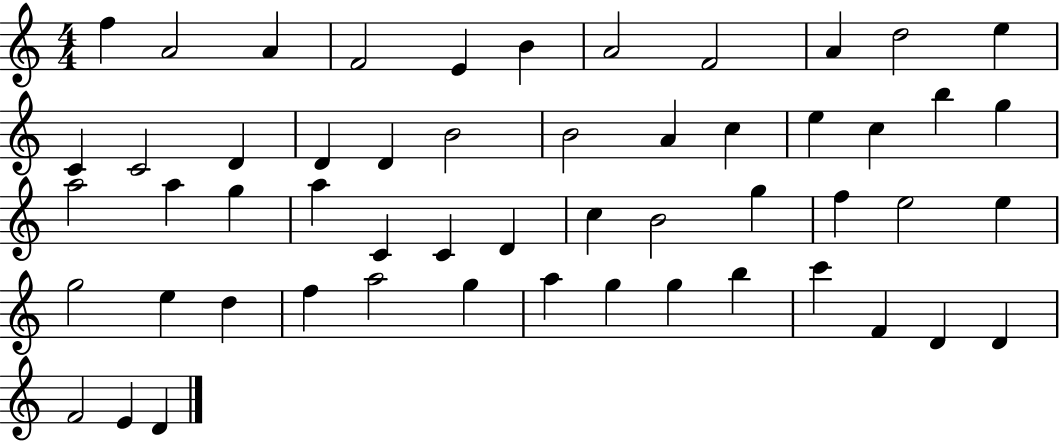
F5/q A4/h A4/q F4/h E4/q B4/q A4/h F4/h A4/q D5/h E5/q C4/q C4/h D4/q D4/q D4/q B4/h B4/h A4/q C5/q E5/q C5/q B5/q G5/q A5/h A5/q G5/q A5/q C4/q C4/q D4/q C5/q B4/h G5/q F5/q E5/h E5/q G5/h E5/q D5/q F5/q A5/h G5/q A5/q G5/q G5/q B5/q C6/q F4/q D4/q D4/q F4/h E4/q D4/q